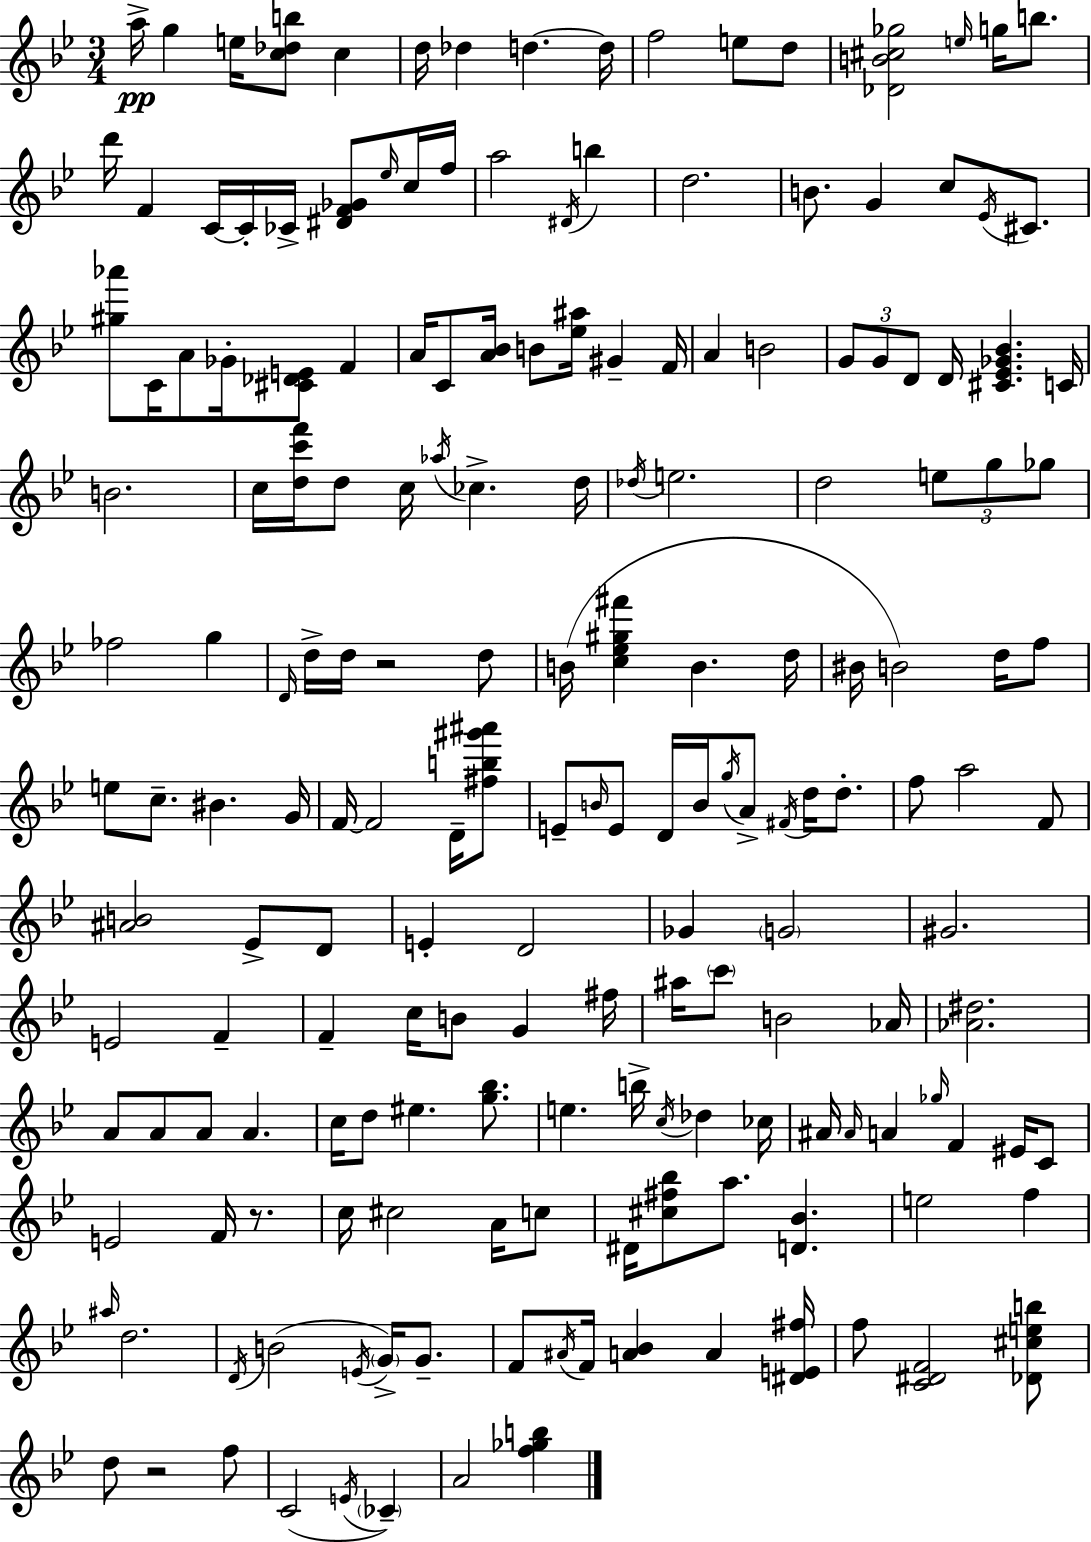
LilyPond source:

{
  \clef treble
  \numericTimeSignature
  \time 3/4
  \key bes \major
  a''16->\pp g''4 e''16 <c'' des'' b''>8 c''4 | d''16 des''4 d''4.~ d''16 | f''2 e''8 d''8 | <des' b' cis'' ges''>2 \grace { e''16 } g''16 b''8. | \break d'''16 f'4 c'16~ c'16-. ces'16-> <dis' f' ges'>8 \grace { ees''16 } c''16 f''16 | a''2 \acciaccatura { dis'16 } b''4 | d''2. | b'8. g'4 c''8 \acciaccatura { ees'16 } cis'8. | \break <gis'' aes'''>8 c'16 a'8 ges'16-. <cis' des' e'>8 f'4 | a'16 c'8 <a' bes'>16 b'8 <ees'' ais''>16 gis'4-- f'16 | a'4 b'2 | \tuplet 3/2 { g'8 g'8 d'8 } d'16 <cis' ees' ges' bes'>4. c'16 | \break b'2. | c''16 <d'' c''' f'''>16 d''8 c''16 \acciaccatura { aes''16 } ces''4.-> d''16 | \acciaccatura { des''16 } e''2. | d''2 \tuplet 3/2 { e''8 g''8 ges''8 } | \break fes''2 g''4 | \grace { d'16 } d''16-> d''16 r2 d''8 | b'16( <c'' ees'' gis'' fis'''>4 b'4. d''16 | bis'16 b'2) d''16 f''8 | \break e''8 c''8.-- bis'4. g'16 | f'16~ f'2 d'16-- <fis'' b'' gis''' ais'''>8 | e'8-- \grace { b'16 } e'8 d'16 b'16 \acciaccatura { g''16 } a'8-> \acciaccatura { fis'16 } d''16 d''8.-. | f''8 a''2 f'8 | \break <ais' b'>2 ees'8-> d'8 | e'4-. d'2 | ges'4 \parenthesize g'2 | gis'2. | \break e'2 f'4-- | f'4-- c''16 b'8 g'4 fis''16 | ais''16 \parenthesize c'''8 b'2 aes'16 | <aes' dis''>2. | \break a'8 a'8 a'8 a'4. | c''16 d''8 eis''4. <g'' bes''>8. | e''4. b''16-> \acciaccatura { c''16 } des''4 ces''16 | ais'16 \grace { ais'16 } a'4 \grace { ges''16 } f'4 eis'16 c'8 | \break e'2 f'16 r8. | c''16 cis''2 a'16 c''8 | dis'16 <cis'' fis'' bes''>8 a''8. <d' bes'>4. | e''2 f''4 | \break \grace { ais''16 } d''2. | \acciaccatura { d'16 }( b'2 \acciaccatura { e'16 } \parenthesize g'16->) g'8.-- | f'8 \acciaccatura { ais'16 } f'16 <a' bes'>4 a'4 <dis' e' fis''>16 | f''8 <c' dis' f'>2 <des' cis'' e'' b''>8 | \break d''8 r2 f''8 | c'2( \acciaccatura { e'16 } \parenthesize ces'4--) | a'2 <f'' ges'' b''>4 | \bar "|."
}